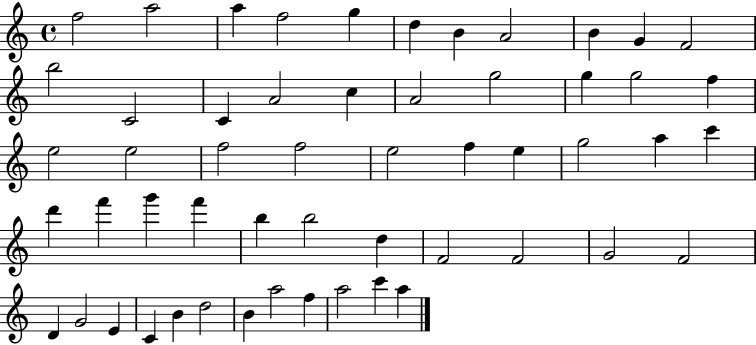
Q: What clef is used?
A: treble